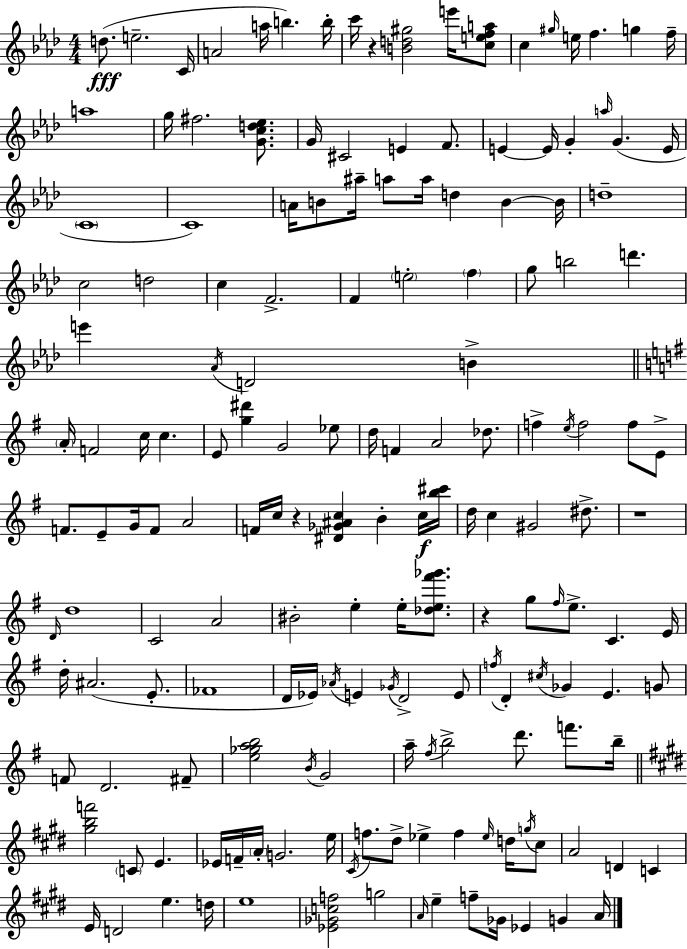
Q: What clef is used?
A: treble